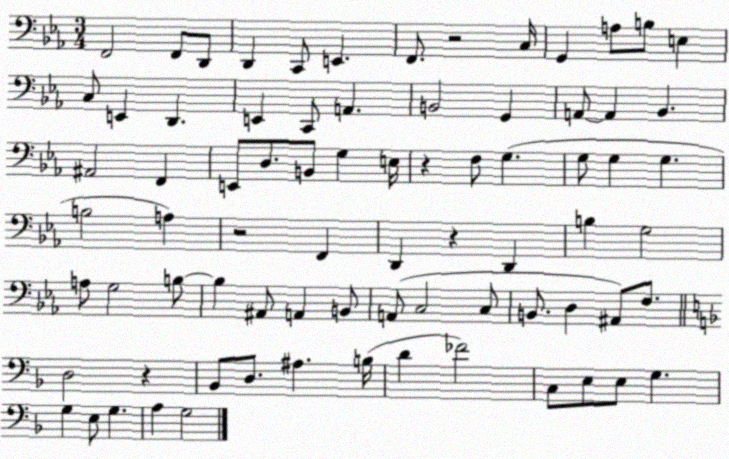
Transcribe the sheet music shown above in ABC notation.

X:1
T:
M:3/4
L:1/8
K:Eb clef=bass
F,,4 F,, D,, | D,,2 C,, =E,,3 | F,,3/2 z4 C,/2 | G,,2 =A, =B, =E,2 |
C, =E,,2 D,,3 | =E,,2 C,, =A,,3 | =B,,4 G,,2 | =A,,- =A,,2 B,,3 |
^A,,4 F,,2 | =E,, D,3/2 =B,, G,2 =E,/2 | z2 F, (G,3 | G, G,2 G,3 |
=B,4 =A,2) | z4 F,,2 | D,,2 z2 D,,2 | =B,2 G,4 |
=A, G,4 =B,- | =B,2 ^A,, =A,,2 =B,, | (=A,, C,4 C, | =B,,3/2 D,2 ^A,,) F,3/2 ||
K:F clef=bass
D,4 z2 | B,, D,3/2 ^A,3 (=B,/2 | D2 _F4) | C, E, E, G,3 |
G,2 E, G,3 | A,2 G,4 |]